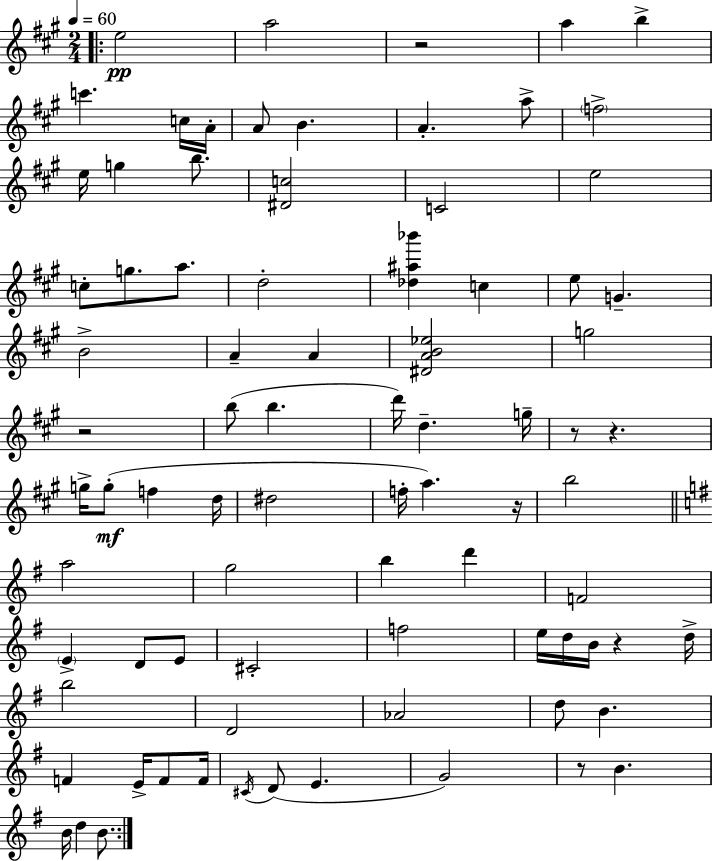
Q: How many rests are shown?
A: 7